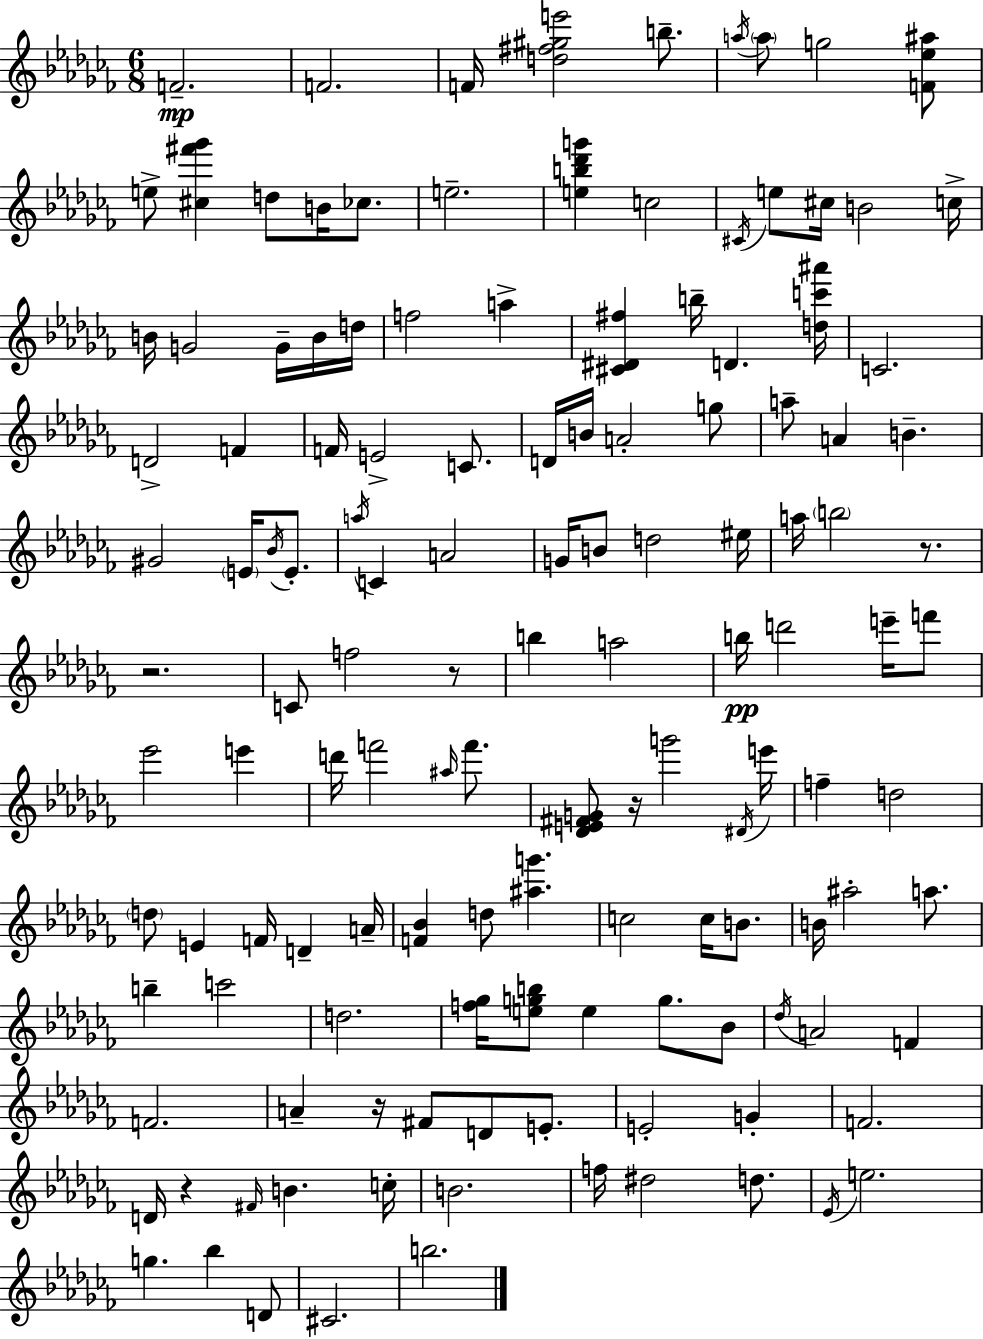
F4/h. F4/h. F4/s [D5,F#5,G#5,E6]/h B5/e. {A5/s} A5/e G5/h [F4,Eb5,A#5]/e E5/e [C#5,F#6,Gb6]/q D5/e B4/s Cb5/e. E5/h. [E5,B5,Db6,G6]/q C5/h {C#4/s} E5/e C#5/s B4/h C5/s B4/s G4/h G4/s B4/s D5/s F5/h A5/q [C#4,D#4,F#5]/q B5/s D4/q. [D5,C6,A#6]/s C4/h. D4/h F4/q F4/s E4/h C4/e. D4/s B4/s A4/h G5/e A5/e A4/q B4/q. G#4/h E4/s {Bb4/s} E4/e. {A5/s} C4/q A4/h G4/s B4/e D5/h E#5/s A5/s B5/h R/e. R/h. C4/e F5/h R/e B5/q A5/h B5/s D6/h E6/s F6/e Eb6/h E6/q D6/s F6/h {A#5/s} F6/e. [Db4,E4,F#4,G4]/e R/s G6/h {D#4/s} E6/s F5/q D5/h D5/e E4/q F4/s D4/q A4/s [F4,Bb4]/q D5/e [A#5,G6]/q. C5/h C5/s B4/e. B4/s A#5/h A5/e. B5/q C6/h D5/h. [F5,Gb5]/s [E5,G5,B5]/e E5/q G5/e. Bb4/e {Db5/s} A4/h F4/q F4/h. A4/q R/s F#4/e D4/e E4/e. E4/h G4/q F4/h. D4/s R/q {F#4/s} B4/q. C5/s B4/h. F5/s D#5/h D5/e. {Eb4/s} E5/h. G5/q. Bb5/q D4/e C#4/h. B5/h.